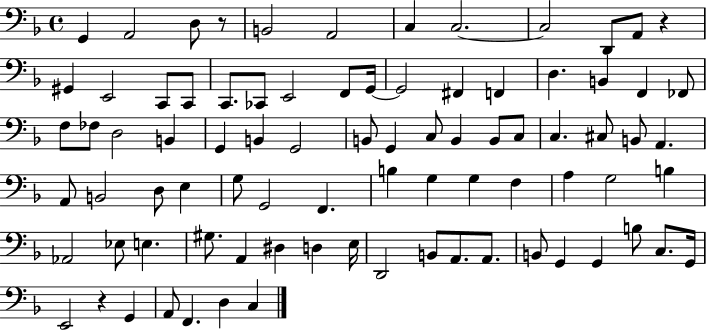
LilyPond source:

{
  \clef bass
  \time 4/4
  \defaultTimeSignature
  \key f \major
  g,4 a,2 d8 r8 | b,2 a,2 | c4 c2.~ | c2 d,8 a,8 r4 | \break gis,4 e,2 c,8 c,8 | c,8. ces,8 e,2 f,8 g,16~ | g,2 fis,4 f,4 | d4. b,4 f,4 fes,8 | \break f8 fes8 d2 b,4 | g,4 b,4 g,2 | b,8 g,4 c8 b,4 b,8 c8 | c4. cis8 b,8 a,4. | \break a,8 b,2 d8 e4 | g8 g,2 f,4. | b4 g4 g4 f4 | a4 g2 b4 | \break aes,2 ees8 e4. | gis8. a,4 dis4 d4 e16 | d,2 b,8 a,8. a,8. | b,8 g,4 g,4 b8 c8. g,16 | \break e,2 r4 g,4 | a,8 f,4. d4 c4 | \bar "|."
}